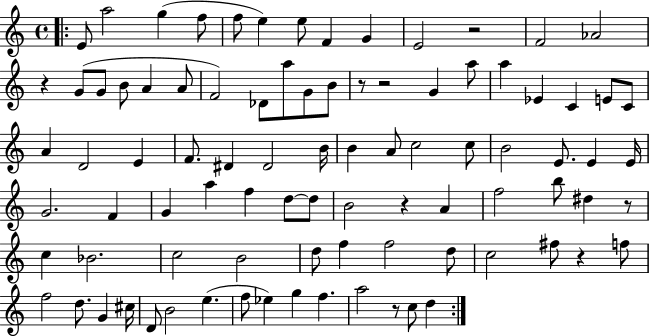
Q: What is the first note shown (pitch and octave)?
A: E4